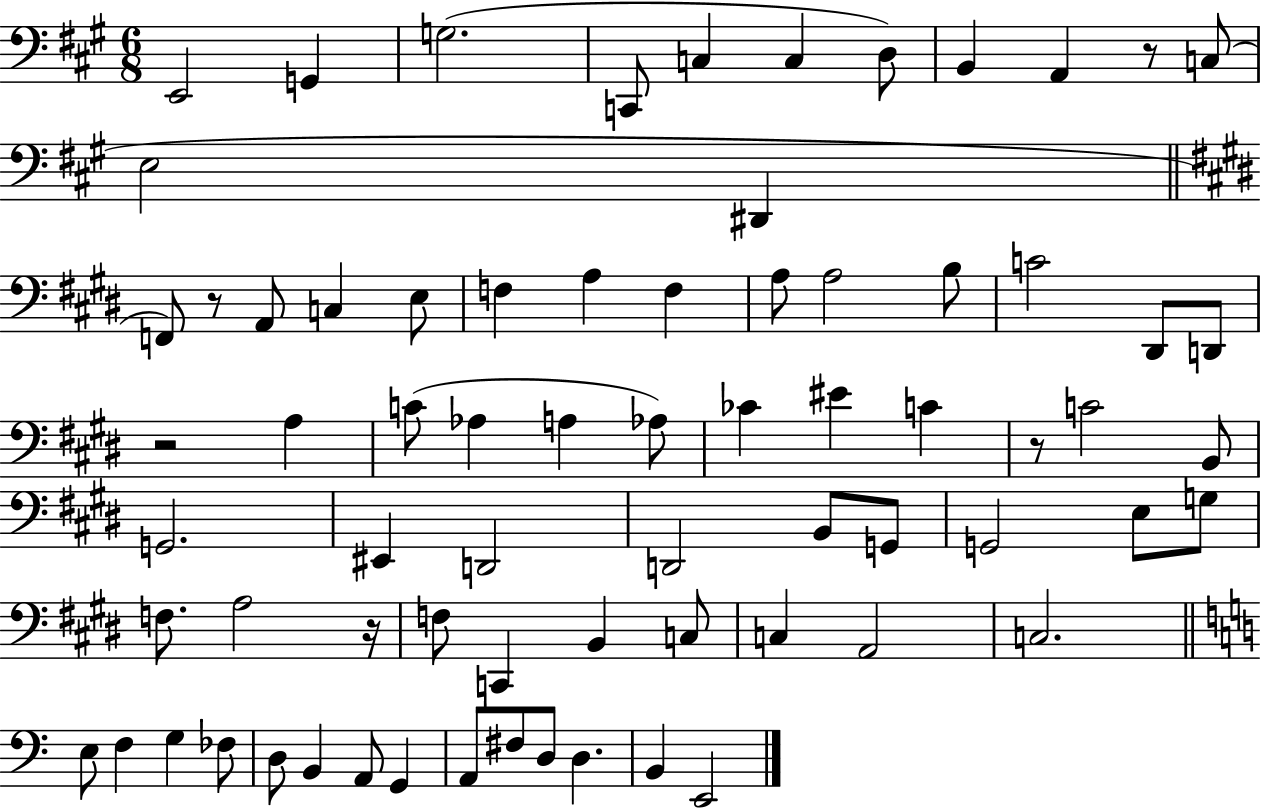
E2/h G2/q G3/h. C2/e C3/q C3/q D3/e B2/q A2/q R/e C3/e E3/h D#2/q F2/e R/e A2/e C3/q E3/e F3/q A3/q F3/q A3/e A3/h B3/e C4/h D#2/e D2/e R/h A3/q C4/e Ab3/q A3/q Ab3/e Cb4/q E#4/q C4/q R/e C4/h B2/e G2/h. E#2/q D2/h D2/h B2/e G2/e G2/h E3/e G3/e F3/e. A3/h R/s F3/e C2/q B2/q C3/e C3/q A2/h C3/h. E3/e F3/q G3/q Fb3/e D3/e B2/q A2/e G2/q A2/e F#3/e D3/e D3/q. B2/q E2/h